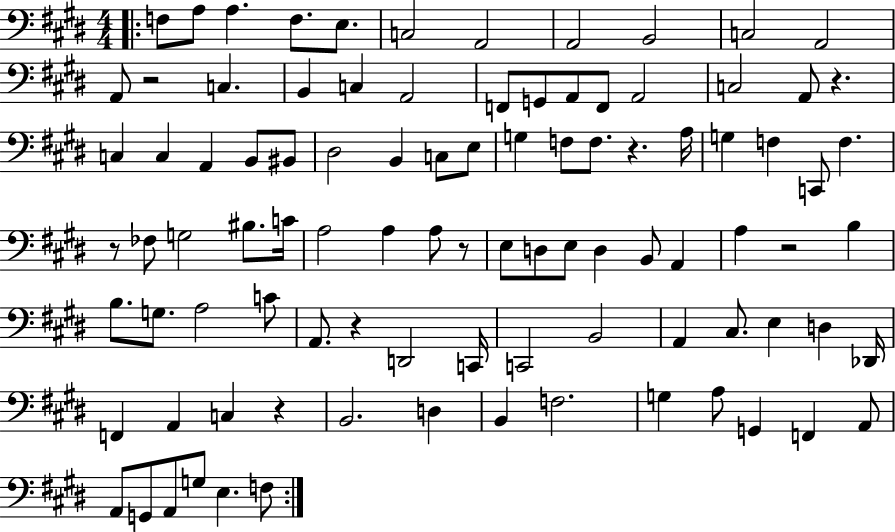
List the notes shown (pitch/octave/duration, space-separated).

F3/e A3/e A3/q. F3/e. E3/e. C3/h A2/h A2/h B2/h C3/h A2/h A2/e R/h C3/q. B2/q C3/q A2/h F2/e G2/e A2/e F2/e A2/h C3/h A2/e R/q. C3/q C3/q A2/q B2/e B#2/e D#3/h B2/q C3/e E3/e G3/q F3/e F3/e. R/q. A3/s G3/q F3/q C2/e F3/q. R/e Fb3/e G3/h B#3/e. C4/s A3/h A3/q A3/e R/e E3/e D3/e E3/e D3/q B2/e A2/q A3/q R/h B3/q B3/e. G3/e. A3/h C4/e A2/e. R/q D2/h C2/s C2/h B2/h A2/q C#3/e. E3/q D3/q Db2/s F2/q A2/q C3/q R/q B2/h. D3/q B2/q F3/h. G3/q A3/e G2/q F2/q A2/e A2/e G2/e A2/e G3/e E3/q. F3/e